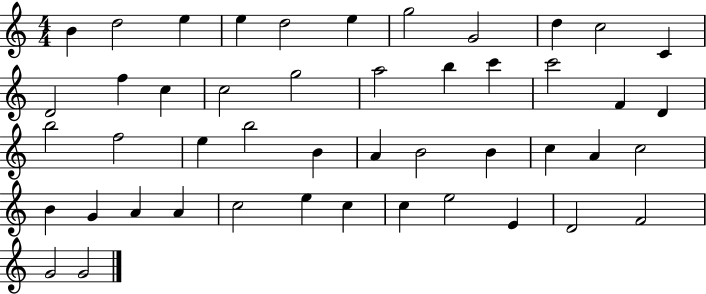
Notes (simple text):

B4/q D5/h E5/q E5/q D5/h E5/q G5/h G4/h D5/q C5/h C4/q D4/h F5/q C5/q C5/h G5/h A5/h B5/q C6/q C6/h F4/q D4/q B5/h F5/h E5/q B5/h B4/q A4/q B4/h B4/q C5/q A4/q C5/h B4/q G4/q A4/q A4/q C5/h E5/q C5/q C5/q E5/h E4/q D4/h F4/h G4/h G4/h